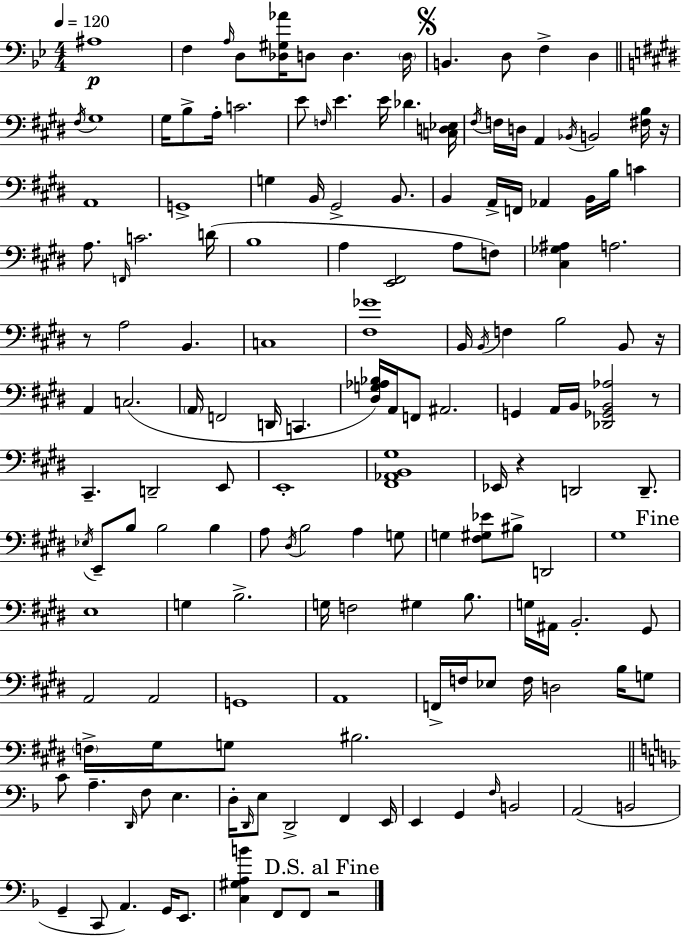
{
  \clef bass
  \numericTimeSignature
  \time 4/4
  \key bes \major
  \tempo 4 = 120
  ais1\p | f4 \grace { a16 } d8 <des gis aes'>16 d8 d4. \parenthesize d16 | \mark \markup { \musicglyph "scripts.segno" } b,4. d8 f4-> d4 | \bar "||" \break \key e \major \acciaccatura { fis16 } gis1 | gis16 b8-> a16-. c'2. | e'8 \grace { f16 } e'4. e'16 des'4. <c d ees>16 | \acciaccatura { fis16 } f16 d16 a,4 \acciaccatura { bes,16 } b,2 <fis b>16 r16 | \break a,1 | g,1-> | g4 b,16 gis,2-> b,8. | b,4 a,16-> f,16 aes,4 b,16 b16 c'4 | \break a8. \grace { f,16 } c'2. d'16( | b1 | a4 <e, fis,>2 a8 f8) | <cis ges ais>4 a2. | \break r8 a2 b,4. | c1 | <fis ges'>1 | b,16 \acciaccatura { b,16 } f4 b2 b,8 r16 | \break a,4 c2.( | \parenthesize a,16 f,2 d,16 c,4. | <dis g aes bes>16) a,16 f,8 ais,2. | g,4 a,16 b,16 <des, ges, b, aes>2 r8 | \break cis,4.-- d,2-- e,8 | e,1-. | <fis, aes, b, gis>1 | ees,16 r4 d,2 d,8.-- | \break \acciaccatura { ees16 } e,8-- b8 b2 b4 | a8 \acciaccatura { dis16 } b2 a4 g8 | g4 <fis gis ees'>8 bis8-> d,2 | gis1 | \break \once \override Score.RehearsalMark.break-visibility = #begin-of-line-invisible \once \override Score.RehearsalMark.self-alignment-X = #RIGHT \mark "Fine" e1 | g4 b2.-> | g16 f2 gis4 b8. | g16 ais,16 b,2.-. gis,8 | \break a,2 a,2 | g,1 | a,1 | f,16-> f16 ees8 f16 d2 b16 g8 | \break \parenthesize f16-> gis16 g8 bis2. | \bar "||" \break \key f \major c'8 a4.-- \grace { d,16 } f8 e4. | d16-. \grace { d,16 } e8 d,2-> f,4 e,16 | e,4 g,4 \grace { f16 } b,2 | a,2( b,2 | \break g,4-- c,8 a,4.) g,16 e,8. | <c gis a b'>4 f,8 f,8 r2 | \once \override Score.RehearsalMark.break-visibility = #begin-of-line-invisible \once \override Score.RehearsalMark.self-alignment-X = #RIGHT \mark "D.S. al Fine" \bar "|."
}